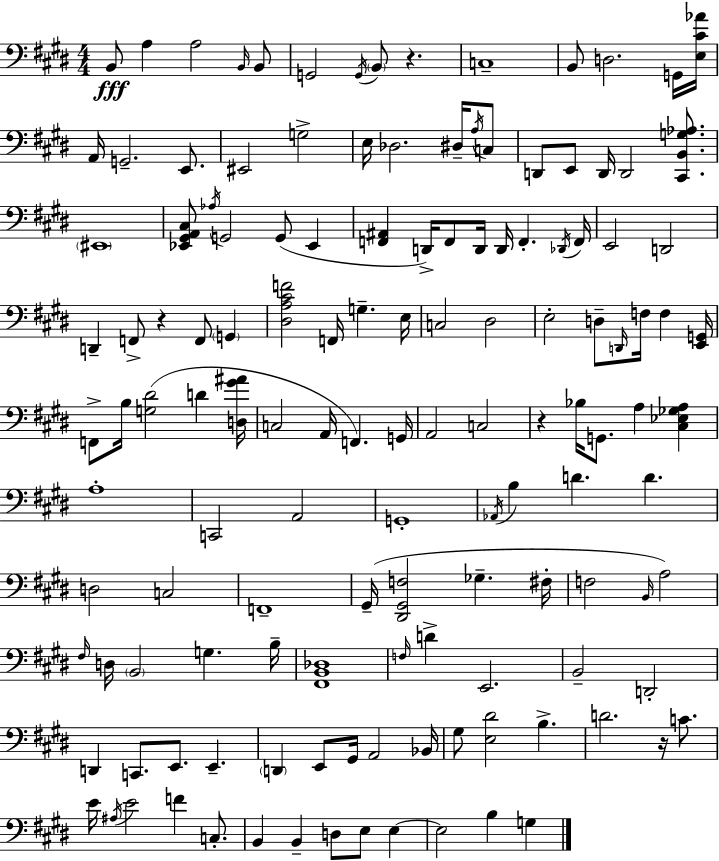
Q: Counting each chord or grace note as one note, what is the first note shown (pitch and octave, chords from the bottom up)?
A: B2